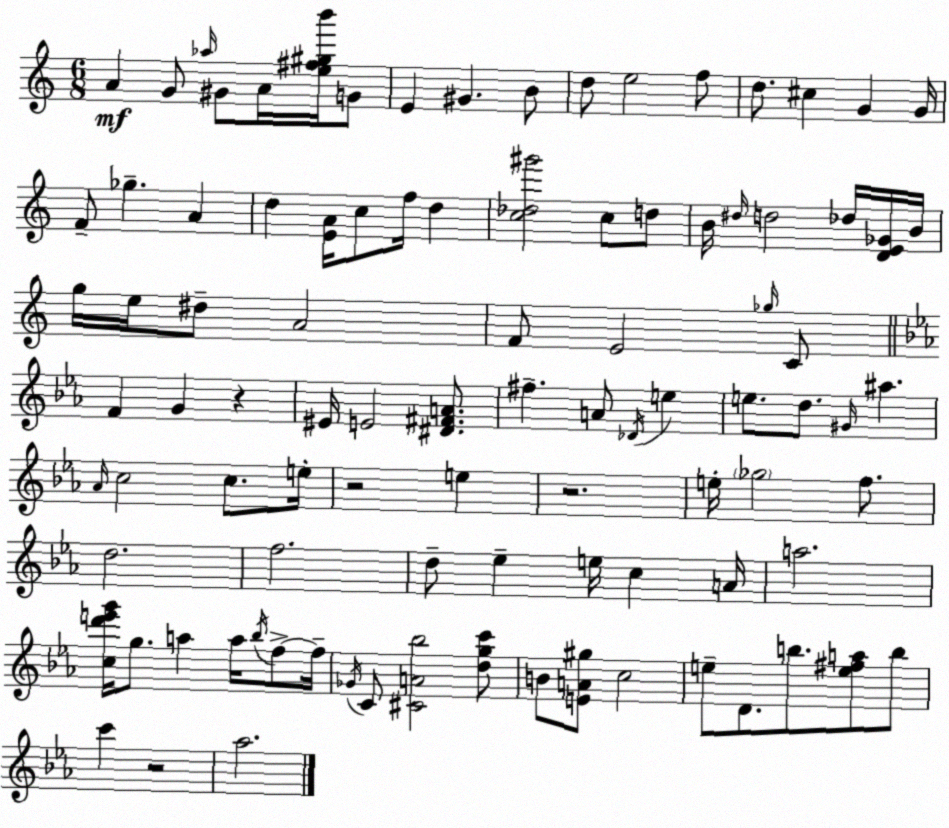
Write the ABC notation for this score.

X:1
T:
M:6/8
L:1/8
K:C
!mf!A2 G {_a/2} ^G =A/2 [e^f^gb']/2 =G | E2 ^G3 B | d e4 f | d3/2 ^c2 G2 G/2 |
!tenuto!F !tenuto!_g3 A2 | d2 [EA]/2 c f/2 d2 | [c_d^g']4 c =d | B/2 {^d/2} =d4 _d/2 [=DE_G]/2 B/2 |
g/2 e/2 !tenuto!^d A4 | F E4 {_g/2} C ||
K:Cm
F2 G2 z2 | ^E/2 =E4 [^D^F=A]3/2 | !tenuto!^f3 =A {/_D/2} =e2 | =e3/2 d3/2 {^G/2} ^a3 |
{A/2} c4 c3/2 .=e/2 | z4 =e2 | z6 | .=e/2 _g4 f3/2 |
d6 | f6 | !tenuto!d !tenuto!e2 =e/2 c2 =A/2 | =a6 |
[cd'=e'g']/2 g3/2 =a2 =a/2 {/b/2} !accent!f- !tenuto!f/2 | {/_G/2} C [^C=Ab]4 [d=g=c'] | =B [=E=A^g] c4 | !tenuto!=e D3/2 =b3/2 [=e^f=a] =b |
c'2 z4 | a6 |]